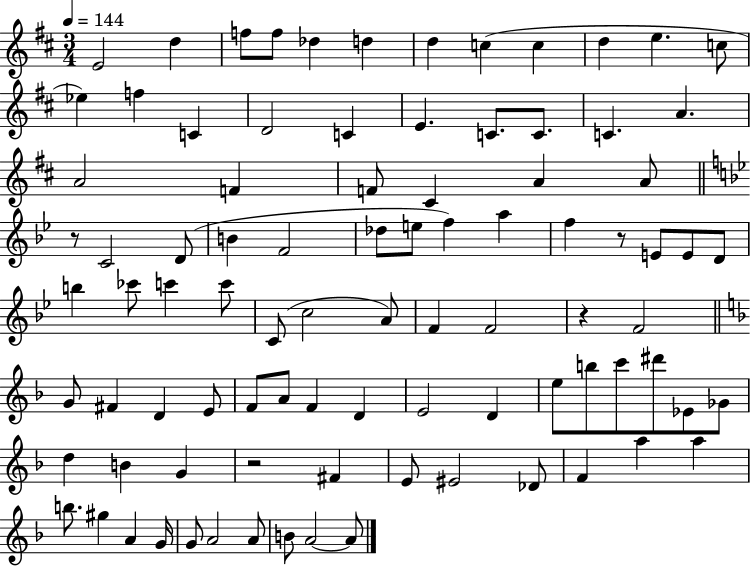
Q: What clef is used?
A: treble